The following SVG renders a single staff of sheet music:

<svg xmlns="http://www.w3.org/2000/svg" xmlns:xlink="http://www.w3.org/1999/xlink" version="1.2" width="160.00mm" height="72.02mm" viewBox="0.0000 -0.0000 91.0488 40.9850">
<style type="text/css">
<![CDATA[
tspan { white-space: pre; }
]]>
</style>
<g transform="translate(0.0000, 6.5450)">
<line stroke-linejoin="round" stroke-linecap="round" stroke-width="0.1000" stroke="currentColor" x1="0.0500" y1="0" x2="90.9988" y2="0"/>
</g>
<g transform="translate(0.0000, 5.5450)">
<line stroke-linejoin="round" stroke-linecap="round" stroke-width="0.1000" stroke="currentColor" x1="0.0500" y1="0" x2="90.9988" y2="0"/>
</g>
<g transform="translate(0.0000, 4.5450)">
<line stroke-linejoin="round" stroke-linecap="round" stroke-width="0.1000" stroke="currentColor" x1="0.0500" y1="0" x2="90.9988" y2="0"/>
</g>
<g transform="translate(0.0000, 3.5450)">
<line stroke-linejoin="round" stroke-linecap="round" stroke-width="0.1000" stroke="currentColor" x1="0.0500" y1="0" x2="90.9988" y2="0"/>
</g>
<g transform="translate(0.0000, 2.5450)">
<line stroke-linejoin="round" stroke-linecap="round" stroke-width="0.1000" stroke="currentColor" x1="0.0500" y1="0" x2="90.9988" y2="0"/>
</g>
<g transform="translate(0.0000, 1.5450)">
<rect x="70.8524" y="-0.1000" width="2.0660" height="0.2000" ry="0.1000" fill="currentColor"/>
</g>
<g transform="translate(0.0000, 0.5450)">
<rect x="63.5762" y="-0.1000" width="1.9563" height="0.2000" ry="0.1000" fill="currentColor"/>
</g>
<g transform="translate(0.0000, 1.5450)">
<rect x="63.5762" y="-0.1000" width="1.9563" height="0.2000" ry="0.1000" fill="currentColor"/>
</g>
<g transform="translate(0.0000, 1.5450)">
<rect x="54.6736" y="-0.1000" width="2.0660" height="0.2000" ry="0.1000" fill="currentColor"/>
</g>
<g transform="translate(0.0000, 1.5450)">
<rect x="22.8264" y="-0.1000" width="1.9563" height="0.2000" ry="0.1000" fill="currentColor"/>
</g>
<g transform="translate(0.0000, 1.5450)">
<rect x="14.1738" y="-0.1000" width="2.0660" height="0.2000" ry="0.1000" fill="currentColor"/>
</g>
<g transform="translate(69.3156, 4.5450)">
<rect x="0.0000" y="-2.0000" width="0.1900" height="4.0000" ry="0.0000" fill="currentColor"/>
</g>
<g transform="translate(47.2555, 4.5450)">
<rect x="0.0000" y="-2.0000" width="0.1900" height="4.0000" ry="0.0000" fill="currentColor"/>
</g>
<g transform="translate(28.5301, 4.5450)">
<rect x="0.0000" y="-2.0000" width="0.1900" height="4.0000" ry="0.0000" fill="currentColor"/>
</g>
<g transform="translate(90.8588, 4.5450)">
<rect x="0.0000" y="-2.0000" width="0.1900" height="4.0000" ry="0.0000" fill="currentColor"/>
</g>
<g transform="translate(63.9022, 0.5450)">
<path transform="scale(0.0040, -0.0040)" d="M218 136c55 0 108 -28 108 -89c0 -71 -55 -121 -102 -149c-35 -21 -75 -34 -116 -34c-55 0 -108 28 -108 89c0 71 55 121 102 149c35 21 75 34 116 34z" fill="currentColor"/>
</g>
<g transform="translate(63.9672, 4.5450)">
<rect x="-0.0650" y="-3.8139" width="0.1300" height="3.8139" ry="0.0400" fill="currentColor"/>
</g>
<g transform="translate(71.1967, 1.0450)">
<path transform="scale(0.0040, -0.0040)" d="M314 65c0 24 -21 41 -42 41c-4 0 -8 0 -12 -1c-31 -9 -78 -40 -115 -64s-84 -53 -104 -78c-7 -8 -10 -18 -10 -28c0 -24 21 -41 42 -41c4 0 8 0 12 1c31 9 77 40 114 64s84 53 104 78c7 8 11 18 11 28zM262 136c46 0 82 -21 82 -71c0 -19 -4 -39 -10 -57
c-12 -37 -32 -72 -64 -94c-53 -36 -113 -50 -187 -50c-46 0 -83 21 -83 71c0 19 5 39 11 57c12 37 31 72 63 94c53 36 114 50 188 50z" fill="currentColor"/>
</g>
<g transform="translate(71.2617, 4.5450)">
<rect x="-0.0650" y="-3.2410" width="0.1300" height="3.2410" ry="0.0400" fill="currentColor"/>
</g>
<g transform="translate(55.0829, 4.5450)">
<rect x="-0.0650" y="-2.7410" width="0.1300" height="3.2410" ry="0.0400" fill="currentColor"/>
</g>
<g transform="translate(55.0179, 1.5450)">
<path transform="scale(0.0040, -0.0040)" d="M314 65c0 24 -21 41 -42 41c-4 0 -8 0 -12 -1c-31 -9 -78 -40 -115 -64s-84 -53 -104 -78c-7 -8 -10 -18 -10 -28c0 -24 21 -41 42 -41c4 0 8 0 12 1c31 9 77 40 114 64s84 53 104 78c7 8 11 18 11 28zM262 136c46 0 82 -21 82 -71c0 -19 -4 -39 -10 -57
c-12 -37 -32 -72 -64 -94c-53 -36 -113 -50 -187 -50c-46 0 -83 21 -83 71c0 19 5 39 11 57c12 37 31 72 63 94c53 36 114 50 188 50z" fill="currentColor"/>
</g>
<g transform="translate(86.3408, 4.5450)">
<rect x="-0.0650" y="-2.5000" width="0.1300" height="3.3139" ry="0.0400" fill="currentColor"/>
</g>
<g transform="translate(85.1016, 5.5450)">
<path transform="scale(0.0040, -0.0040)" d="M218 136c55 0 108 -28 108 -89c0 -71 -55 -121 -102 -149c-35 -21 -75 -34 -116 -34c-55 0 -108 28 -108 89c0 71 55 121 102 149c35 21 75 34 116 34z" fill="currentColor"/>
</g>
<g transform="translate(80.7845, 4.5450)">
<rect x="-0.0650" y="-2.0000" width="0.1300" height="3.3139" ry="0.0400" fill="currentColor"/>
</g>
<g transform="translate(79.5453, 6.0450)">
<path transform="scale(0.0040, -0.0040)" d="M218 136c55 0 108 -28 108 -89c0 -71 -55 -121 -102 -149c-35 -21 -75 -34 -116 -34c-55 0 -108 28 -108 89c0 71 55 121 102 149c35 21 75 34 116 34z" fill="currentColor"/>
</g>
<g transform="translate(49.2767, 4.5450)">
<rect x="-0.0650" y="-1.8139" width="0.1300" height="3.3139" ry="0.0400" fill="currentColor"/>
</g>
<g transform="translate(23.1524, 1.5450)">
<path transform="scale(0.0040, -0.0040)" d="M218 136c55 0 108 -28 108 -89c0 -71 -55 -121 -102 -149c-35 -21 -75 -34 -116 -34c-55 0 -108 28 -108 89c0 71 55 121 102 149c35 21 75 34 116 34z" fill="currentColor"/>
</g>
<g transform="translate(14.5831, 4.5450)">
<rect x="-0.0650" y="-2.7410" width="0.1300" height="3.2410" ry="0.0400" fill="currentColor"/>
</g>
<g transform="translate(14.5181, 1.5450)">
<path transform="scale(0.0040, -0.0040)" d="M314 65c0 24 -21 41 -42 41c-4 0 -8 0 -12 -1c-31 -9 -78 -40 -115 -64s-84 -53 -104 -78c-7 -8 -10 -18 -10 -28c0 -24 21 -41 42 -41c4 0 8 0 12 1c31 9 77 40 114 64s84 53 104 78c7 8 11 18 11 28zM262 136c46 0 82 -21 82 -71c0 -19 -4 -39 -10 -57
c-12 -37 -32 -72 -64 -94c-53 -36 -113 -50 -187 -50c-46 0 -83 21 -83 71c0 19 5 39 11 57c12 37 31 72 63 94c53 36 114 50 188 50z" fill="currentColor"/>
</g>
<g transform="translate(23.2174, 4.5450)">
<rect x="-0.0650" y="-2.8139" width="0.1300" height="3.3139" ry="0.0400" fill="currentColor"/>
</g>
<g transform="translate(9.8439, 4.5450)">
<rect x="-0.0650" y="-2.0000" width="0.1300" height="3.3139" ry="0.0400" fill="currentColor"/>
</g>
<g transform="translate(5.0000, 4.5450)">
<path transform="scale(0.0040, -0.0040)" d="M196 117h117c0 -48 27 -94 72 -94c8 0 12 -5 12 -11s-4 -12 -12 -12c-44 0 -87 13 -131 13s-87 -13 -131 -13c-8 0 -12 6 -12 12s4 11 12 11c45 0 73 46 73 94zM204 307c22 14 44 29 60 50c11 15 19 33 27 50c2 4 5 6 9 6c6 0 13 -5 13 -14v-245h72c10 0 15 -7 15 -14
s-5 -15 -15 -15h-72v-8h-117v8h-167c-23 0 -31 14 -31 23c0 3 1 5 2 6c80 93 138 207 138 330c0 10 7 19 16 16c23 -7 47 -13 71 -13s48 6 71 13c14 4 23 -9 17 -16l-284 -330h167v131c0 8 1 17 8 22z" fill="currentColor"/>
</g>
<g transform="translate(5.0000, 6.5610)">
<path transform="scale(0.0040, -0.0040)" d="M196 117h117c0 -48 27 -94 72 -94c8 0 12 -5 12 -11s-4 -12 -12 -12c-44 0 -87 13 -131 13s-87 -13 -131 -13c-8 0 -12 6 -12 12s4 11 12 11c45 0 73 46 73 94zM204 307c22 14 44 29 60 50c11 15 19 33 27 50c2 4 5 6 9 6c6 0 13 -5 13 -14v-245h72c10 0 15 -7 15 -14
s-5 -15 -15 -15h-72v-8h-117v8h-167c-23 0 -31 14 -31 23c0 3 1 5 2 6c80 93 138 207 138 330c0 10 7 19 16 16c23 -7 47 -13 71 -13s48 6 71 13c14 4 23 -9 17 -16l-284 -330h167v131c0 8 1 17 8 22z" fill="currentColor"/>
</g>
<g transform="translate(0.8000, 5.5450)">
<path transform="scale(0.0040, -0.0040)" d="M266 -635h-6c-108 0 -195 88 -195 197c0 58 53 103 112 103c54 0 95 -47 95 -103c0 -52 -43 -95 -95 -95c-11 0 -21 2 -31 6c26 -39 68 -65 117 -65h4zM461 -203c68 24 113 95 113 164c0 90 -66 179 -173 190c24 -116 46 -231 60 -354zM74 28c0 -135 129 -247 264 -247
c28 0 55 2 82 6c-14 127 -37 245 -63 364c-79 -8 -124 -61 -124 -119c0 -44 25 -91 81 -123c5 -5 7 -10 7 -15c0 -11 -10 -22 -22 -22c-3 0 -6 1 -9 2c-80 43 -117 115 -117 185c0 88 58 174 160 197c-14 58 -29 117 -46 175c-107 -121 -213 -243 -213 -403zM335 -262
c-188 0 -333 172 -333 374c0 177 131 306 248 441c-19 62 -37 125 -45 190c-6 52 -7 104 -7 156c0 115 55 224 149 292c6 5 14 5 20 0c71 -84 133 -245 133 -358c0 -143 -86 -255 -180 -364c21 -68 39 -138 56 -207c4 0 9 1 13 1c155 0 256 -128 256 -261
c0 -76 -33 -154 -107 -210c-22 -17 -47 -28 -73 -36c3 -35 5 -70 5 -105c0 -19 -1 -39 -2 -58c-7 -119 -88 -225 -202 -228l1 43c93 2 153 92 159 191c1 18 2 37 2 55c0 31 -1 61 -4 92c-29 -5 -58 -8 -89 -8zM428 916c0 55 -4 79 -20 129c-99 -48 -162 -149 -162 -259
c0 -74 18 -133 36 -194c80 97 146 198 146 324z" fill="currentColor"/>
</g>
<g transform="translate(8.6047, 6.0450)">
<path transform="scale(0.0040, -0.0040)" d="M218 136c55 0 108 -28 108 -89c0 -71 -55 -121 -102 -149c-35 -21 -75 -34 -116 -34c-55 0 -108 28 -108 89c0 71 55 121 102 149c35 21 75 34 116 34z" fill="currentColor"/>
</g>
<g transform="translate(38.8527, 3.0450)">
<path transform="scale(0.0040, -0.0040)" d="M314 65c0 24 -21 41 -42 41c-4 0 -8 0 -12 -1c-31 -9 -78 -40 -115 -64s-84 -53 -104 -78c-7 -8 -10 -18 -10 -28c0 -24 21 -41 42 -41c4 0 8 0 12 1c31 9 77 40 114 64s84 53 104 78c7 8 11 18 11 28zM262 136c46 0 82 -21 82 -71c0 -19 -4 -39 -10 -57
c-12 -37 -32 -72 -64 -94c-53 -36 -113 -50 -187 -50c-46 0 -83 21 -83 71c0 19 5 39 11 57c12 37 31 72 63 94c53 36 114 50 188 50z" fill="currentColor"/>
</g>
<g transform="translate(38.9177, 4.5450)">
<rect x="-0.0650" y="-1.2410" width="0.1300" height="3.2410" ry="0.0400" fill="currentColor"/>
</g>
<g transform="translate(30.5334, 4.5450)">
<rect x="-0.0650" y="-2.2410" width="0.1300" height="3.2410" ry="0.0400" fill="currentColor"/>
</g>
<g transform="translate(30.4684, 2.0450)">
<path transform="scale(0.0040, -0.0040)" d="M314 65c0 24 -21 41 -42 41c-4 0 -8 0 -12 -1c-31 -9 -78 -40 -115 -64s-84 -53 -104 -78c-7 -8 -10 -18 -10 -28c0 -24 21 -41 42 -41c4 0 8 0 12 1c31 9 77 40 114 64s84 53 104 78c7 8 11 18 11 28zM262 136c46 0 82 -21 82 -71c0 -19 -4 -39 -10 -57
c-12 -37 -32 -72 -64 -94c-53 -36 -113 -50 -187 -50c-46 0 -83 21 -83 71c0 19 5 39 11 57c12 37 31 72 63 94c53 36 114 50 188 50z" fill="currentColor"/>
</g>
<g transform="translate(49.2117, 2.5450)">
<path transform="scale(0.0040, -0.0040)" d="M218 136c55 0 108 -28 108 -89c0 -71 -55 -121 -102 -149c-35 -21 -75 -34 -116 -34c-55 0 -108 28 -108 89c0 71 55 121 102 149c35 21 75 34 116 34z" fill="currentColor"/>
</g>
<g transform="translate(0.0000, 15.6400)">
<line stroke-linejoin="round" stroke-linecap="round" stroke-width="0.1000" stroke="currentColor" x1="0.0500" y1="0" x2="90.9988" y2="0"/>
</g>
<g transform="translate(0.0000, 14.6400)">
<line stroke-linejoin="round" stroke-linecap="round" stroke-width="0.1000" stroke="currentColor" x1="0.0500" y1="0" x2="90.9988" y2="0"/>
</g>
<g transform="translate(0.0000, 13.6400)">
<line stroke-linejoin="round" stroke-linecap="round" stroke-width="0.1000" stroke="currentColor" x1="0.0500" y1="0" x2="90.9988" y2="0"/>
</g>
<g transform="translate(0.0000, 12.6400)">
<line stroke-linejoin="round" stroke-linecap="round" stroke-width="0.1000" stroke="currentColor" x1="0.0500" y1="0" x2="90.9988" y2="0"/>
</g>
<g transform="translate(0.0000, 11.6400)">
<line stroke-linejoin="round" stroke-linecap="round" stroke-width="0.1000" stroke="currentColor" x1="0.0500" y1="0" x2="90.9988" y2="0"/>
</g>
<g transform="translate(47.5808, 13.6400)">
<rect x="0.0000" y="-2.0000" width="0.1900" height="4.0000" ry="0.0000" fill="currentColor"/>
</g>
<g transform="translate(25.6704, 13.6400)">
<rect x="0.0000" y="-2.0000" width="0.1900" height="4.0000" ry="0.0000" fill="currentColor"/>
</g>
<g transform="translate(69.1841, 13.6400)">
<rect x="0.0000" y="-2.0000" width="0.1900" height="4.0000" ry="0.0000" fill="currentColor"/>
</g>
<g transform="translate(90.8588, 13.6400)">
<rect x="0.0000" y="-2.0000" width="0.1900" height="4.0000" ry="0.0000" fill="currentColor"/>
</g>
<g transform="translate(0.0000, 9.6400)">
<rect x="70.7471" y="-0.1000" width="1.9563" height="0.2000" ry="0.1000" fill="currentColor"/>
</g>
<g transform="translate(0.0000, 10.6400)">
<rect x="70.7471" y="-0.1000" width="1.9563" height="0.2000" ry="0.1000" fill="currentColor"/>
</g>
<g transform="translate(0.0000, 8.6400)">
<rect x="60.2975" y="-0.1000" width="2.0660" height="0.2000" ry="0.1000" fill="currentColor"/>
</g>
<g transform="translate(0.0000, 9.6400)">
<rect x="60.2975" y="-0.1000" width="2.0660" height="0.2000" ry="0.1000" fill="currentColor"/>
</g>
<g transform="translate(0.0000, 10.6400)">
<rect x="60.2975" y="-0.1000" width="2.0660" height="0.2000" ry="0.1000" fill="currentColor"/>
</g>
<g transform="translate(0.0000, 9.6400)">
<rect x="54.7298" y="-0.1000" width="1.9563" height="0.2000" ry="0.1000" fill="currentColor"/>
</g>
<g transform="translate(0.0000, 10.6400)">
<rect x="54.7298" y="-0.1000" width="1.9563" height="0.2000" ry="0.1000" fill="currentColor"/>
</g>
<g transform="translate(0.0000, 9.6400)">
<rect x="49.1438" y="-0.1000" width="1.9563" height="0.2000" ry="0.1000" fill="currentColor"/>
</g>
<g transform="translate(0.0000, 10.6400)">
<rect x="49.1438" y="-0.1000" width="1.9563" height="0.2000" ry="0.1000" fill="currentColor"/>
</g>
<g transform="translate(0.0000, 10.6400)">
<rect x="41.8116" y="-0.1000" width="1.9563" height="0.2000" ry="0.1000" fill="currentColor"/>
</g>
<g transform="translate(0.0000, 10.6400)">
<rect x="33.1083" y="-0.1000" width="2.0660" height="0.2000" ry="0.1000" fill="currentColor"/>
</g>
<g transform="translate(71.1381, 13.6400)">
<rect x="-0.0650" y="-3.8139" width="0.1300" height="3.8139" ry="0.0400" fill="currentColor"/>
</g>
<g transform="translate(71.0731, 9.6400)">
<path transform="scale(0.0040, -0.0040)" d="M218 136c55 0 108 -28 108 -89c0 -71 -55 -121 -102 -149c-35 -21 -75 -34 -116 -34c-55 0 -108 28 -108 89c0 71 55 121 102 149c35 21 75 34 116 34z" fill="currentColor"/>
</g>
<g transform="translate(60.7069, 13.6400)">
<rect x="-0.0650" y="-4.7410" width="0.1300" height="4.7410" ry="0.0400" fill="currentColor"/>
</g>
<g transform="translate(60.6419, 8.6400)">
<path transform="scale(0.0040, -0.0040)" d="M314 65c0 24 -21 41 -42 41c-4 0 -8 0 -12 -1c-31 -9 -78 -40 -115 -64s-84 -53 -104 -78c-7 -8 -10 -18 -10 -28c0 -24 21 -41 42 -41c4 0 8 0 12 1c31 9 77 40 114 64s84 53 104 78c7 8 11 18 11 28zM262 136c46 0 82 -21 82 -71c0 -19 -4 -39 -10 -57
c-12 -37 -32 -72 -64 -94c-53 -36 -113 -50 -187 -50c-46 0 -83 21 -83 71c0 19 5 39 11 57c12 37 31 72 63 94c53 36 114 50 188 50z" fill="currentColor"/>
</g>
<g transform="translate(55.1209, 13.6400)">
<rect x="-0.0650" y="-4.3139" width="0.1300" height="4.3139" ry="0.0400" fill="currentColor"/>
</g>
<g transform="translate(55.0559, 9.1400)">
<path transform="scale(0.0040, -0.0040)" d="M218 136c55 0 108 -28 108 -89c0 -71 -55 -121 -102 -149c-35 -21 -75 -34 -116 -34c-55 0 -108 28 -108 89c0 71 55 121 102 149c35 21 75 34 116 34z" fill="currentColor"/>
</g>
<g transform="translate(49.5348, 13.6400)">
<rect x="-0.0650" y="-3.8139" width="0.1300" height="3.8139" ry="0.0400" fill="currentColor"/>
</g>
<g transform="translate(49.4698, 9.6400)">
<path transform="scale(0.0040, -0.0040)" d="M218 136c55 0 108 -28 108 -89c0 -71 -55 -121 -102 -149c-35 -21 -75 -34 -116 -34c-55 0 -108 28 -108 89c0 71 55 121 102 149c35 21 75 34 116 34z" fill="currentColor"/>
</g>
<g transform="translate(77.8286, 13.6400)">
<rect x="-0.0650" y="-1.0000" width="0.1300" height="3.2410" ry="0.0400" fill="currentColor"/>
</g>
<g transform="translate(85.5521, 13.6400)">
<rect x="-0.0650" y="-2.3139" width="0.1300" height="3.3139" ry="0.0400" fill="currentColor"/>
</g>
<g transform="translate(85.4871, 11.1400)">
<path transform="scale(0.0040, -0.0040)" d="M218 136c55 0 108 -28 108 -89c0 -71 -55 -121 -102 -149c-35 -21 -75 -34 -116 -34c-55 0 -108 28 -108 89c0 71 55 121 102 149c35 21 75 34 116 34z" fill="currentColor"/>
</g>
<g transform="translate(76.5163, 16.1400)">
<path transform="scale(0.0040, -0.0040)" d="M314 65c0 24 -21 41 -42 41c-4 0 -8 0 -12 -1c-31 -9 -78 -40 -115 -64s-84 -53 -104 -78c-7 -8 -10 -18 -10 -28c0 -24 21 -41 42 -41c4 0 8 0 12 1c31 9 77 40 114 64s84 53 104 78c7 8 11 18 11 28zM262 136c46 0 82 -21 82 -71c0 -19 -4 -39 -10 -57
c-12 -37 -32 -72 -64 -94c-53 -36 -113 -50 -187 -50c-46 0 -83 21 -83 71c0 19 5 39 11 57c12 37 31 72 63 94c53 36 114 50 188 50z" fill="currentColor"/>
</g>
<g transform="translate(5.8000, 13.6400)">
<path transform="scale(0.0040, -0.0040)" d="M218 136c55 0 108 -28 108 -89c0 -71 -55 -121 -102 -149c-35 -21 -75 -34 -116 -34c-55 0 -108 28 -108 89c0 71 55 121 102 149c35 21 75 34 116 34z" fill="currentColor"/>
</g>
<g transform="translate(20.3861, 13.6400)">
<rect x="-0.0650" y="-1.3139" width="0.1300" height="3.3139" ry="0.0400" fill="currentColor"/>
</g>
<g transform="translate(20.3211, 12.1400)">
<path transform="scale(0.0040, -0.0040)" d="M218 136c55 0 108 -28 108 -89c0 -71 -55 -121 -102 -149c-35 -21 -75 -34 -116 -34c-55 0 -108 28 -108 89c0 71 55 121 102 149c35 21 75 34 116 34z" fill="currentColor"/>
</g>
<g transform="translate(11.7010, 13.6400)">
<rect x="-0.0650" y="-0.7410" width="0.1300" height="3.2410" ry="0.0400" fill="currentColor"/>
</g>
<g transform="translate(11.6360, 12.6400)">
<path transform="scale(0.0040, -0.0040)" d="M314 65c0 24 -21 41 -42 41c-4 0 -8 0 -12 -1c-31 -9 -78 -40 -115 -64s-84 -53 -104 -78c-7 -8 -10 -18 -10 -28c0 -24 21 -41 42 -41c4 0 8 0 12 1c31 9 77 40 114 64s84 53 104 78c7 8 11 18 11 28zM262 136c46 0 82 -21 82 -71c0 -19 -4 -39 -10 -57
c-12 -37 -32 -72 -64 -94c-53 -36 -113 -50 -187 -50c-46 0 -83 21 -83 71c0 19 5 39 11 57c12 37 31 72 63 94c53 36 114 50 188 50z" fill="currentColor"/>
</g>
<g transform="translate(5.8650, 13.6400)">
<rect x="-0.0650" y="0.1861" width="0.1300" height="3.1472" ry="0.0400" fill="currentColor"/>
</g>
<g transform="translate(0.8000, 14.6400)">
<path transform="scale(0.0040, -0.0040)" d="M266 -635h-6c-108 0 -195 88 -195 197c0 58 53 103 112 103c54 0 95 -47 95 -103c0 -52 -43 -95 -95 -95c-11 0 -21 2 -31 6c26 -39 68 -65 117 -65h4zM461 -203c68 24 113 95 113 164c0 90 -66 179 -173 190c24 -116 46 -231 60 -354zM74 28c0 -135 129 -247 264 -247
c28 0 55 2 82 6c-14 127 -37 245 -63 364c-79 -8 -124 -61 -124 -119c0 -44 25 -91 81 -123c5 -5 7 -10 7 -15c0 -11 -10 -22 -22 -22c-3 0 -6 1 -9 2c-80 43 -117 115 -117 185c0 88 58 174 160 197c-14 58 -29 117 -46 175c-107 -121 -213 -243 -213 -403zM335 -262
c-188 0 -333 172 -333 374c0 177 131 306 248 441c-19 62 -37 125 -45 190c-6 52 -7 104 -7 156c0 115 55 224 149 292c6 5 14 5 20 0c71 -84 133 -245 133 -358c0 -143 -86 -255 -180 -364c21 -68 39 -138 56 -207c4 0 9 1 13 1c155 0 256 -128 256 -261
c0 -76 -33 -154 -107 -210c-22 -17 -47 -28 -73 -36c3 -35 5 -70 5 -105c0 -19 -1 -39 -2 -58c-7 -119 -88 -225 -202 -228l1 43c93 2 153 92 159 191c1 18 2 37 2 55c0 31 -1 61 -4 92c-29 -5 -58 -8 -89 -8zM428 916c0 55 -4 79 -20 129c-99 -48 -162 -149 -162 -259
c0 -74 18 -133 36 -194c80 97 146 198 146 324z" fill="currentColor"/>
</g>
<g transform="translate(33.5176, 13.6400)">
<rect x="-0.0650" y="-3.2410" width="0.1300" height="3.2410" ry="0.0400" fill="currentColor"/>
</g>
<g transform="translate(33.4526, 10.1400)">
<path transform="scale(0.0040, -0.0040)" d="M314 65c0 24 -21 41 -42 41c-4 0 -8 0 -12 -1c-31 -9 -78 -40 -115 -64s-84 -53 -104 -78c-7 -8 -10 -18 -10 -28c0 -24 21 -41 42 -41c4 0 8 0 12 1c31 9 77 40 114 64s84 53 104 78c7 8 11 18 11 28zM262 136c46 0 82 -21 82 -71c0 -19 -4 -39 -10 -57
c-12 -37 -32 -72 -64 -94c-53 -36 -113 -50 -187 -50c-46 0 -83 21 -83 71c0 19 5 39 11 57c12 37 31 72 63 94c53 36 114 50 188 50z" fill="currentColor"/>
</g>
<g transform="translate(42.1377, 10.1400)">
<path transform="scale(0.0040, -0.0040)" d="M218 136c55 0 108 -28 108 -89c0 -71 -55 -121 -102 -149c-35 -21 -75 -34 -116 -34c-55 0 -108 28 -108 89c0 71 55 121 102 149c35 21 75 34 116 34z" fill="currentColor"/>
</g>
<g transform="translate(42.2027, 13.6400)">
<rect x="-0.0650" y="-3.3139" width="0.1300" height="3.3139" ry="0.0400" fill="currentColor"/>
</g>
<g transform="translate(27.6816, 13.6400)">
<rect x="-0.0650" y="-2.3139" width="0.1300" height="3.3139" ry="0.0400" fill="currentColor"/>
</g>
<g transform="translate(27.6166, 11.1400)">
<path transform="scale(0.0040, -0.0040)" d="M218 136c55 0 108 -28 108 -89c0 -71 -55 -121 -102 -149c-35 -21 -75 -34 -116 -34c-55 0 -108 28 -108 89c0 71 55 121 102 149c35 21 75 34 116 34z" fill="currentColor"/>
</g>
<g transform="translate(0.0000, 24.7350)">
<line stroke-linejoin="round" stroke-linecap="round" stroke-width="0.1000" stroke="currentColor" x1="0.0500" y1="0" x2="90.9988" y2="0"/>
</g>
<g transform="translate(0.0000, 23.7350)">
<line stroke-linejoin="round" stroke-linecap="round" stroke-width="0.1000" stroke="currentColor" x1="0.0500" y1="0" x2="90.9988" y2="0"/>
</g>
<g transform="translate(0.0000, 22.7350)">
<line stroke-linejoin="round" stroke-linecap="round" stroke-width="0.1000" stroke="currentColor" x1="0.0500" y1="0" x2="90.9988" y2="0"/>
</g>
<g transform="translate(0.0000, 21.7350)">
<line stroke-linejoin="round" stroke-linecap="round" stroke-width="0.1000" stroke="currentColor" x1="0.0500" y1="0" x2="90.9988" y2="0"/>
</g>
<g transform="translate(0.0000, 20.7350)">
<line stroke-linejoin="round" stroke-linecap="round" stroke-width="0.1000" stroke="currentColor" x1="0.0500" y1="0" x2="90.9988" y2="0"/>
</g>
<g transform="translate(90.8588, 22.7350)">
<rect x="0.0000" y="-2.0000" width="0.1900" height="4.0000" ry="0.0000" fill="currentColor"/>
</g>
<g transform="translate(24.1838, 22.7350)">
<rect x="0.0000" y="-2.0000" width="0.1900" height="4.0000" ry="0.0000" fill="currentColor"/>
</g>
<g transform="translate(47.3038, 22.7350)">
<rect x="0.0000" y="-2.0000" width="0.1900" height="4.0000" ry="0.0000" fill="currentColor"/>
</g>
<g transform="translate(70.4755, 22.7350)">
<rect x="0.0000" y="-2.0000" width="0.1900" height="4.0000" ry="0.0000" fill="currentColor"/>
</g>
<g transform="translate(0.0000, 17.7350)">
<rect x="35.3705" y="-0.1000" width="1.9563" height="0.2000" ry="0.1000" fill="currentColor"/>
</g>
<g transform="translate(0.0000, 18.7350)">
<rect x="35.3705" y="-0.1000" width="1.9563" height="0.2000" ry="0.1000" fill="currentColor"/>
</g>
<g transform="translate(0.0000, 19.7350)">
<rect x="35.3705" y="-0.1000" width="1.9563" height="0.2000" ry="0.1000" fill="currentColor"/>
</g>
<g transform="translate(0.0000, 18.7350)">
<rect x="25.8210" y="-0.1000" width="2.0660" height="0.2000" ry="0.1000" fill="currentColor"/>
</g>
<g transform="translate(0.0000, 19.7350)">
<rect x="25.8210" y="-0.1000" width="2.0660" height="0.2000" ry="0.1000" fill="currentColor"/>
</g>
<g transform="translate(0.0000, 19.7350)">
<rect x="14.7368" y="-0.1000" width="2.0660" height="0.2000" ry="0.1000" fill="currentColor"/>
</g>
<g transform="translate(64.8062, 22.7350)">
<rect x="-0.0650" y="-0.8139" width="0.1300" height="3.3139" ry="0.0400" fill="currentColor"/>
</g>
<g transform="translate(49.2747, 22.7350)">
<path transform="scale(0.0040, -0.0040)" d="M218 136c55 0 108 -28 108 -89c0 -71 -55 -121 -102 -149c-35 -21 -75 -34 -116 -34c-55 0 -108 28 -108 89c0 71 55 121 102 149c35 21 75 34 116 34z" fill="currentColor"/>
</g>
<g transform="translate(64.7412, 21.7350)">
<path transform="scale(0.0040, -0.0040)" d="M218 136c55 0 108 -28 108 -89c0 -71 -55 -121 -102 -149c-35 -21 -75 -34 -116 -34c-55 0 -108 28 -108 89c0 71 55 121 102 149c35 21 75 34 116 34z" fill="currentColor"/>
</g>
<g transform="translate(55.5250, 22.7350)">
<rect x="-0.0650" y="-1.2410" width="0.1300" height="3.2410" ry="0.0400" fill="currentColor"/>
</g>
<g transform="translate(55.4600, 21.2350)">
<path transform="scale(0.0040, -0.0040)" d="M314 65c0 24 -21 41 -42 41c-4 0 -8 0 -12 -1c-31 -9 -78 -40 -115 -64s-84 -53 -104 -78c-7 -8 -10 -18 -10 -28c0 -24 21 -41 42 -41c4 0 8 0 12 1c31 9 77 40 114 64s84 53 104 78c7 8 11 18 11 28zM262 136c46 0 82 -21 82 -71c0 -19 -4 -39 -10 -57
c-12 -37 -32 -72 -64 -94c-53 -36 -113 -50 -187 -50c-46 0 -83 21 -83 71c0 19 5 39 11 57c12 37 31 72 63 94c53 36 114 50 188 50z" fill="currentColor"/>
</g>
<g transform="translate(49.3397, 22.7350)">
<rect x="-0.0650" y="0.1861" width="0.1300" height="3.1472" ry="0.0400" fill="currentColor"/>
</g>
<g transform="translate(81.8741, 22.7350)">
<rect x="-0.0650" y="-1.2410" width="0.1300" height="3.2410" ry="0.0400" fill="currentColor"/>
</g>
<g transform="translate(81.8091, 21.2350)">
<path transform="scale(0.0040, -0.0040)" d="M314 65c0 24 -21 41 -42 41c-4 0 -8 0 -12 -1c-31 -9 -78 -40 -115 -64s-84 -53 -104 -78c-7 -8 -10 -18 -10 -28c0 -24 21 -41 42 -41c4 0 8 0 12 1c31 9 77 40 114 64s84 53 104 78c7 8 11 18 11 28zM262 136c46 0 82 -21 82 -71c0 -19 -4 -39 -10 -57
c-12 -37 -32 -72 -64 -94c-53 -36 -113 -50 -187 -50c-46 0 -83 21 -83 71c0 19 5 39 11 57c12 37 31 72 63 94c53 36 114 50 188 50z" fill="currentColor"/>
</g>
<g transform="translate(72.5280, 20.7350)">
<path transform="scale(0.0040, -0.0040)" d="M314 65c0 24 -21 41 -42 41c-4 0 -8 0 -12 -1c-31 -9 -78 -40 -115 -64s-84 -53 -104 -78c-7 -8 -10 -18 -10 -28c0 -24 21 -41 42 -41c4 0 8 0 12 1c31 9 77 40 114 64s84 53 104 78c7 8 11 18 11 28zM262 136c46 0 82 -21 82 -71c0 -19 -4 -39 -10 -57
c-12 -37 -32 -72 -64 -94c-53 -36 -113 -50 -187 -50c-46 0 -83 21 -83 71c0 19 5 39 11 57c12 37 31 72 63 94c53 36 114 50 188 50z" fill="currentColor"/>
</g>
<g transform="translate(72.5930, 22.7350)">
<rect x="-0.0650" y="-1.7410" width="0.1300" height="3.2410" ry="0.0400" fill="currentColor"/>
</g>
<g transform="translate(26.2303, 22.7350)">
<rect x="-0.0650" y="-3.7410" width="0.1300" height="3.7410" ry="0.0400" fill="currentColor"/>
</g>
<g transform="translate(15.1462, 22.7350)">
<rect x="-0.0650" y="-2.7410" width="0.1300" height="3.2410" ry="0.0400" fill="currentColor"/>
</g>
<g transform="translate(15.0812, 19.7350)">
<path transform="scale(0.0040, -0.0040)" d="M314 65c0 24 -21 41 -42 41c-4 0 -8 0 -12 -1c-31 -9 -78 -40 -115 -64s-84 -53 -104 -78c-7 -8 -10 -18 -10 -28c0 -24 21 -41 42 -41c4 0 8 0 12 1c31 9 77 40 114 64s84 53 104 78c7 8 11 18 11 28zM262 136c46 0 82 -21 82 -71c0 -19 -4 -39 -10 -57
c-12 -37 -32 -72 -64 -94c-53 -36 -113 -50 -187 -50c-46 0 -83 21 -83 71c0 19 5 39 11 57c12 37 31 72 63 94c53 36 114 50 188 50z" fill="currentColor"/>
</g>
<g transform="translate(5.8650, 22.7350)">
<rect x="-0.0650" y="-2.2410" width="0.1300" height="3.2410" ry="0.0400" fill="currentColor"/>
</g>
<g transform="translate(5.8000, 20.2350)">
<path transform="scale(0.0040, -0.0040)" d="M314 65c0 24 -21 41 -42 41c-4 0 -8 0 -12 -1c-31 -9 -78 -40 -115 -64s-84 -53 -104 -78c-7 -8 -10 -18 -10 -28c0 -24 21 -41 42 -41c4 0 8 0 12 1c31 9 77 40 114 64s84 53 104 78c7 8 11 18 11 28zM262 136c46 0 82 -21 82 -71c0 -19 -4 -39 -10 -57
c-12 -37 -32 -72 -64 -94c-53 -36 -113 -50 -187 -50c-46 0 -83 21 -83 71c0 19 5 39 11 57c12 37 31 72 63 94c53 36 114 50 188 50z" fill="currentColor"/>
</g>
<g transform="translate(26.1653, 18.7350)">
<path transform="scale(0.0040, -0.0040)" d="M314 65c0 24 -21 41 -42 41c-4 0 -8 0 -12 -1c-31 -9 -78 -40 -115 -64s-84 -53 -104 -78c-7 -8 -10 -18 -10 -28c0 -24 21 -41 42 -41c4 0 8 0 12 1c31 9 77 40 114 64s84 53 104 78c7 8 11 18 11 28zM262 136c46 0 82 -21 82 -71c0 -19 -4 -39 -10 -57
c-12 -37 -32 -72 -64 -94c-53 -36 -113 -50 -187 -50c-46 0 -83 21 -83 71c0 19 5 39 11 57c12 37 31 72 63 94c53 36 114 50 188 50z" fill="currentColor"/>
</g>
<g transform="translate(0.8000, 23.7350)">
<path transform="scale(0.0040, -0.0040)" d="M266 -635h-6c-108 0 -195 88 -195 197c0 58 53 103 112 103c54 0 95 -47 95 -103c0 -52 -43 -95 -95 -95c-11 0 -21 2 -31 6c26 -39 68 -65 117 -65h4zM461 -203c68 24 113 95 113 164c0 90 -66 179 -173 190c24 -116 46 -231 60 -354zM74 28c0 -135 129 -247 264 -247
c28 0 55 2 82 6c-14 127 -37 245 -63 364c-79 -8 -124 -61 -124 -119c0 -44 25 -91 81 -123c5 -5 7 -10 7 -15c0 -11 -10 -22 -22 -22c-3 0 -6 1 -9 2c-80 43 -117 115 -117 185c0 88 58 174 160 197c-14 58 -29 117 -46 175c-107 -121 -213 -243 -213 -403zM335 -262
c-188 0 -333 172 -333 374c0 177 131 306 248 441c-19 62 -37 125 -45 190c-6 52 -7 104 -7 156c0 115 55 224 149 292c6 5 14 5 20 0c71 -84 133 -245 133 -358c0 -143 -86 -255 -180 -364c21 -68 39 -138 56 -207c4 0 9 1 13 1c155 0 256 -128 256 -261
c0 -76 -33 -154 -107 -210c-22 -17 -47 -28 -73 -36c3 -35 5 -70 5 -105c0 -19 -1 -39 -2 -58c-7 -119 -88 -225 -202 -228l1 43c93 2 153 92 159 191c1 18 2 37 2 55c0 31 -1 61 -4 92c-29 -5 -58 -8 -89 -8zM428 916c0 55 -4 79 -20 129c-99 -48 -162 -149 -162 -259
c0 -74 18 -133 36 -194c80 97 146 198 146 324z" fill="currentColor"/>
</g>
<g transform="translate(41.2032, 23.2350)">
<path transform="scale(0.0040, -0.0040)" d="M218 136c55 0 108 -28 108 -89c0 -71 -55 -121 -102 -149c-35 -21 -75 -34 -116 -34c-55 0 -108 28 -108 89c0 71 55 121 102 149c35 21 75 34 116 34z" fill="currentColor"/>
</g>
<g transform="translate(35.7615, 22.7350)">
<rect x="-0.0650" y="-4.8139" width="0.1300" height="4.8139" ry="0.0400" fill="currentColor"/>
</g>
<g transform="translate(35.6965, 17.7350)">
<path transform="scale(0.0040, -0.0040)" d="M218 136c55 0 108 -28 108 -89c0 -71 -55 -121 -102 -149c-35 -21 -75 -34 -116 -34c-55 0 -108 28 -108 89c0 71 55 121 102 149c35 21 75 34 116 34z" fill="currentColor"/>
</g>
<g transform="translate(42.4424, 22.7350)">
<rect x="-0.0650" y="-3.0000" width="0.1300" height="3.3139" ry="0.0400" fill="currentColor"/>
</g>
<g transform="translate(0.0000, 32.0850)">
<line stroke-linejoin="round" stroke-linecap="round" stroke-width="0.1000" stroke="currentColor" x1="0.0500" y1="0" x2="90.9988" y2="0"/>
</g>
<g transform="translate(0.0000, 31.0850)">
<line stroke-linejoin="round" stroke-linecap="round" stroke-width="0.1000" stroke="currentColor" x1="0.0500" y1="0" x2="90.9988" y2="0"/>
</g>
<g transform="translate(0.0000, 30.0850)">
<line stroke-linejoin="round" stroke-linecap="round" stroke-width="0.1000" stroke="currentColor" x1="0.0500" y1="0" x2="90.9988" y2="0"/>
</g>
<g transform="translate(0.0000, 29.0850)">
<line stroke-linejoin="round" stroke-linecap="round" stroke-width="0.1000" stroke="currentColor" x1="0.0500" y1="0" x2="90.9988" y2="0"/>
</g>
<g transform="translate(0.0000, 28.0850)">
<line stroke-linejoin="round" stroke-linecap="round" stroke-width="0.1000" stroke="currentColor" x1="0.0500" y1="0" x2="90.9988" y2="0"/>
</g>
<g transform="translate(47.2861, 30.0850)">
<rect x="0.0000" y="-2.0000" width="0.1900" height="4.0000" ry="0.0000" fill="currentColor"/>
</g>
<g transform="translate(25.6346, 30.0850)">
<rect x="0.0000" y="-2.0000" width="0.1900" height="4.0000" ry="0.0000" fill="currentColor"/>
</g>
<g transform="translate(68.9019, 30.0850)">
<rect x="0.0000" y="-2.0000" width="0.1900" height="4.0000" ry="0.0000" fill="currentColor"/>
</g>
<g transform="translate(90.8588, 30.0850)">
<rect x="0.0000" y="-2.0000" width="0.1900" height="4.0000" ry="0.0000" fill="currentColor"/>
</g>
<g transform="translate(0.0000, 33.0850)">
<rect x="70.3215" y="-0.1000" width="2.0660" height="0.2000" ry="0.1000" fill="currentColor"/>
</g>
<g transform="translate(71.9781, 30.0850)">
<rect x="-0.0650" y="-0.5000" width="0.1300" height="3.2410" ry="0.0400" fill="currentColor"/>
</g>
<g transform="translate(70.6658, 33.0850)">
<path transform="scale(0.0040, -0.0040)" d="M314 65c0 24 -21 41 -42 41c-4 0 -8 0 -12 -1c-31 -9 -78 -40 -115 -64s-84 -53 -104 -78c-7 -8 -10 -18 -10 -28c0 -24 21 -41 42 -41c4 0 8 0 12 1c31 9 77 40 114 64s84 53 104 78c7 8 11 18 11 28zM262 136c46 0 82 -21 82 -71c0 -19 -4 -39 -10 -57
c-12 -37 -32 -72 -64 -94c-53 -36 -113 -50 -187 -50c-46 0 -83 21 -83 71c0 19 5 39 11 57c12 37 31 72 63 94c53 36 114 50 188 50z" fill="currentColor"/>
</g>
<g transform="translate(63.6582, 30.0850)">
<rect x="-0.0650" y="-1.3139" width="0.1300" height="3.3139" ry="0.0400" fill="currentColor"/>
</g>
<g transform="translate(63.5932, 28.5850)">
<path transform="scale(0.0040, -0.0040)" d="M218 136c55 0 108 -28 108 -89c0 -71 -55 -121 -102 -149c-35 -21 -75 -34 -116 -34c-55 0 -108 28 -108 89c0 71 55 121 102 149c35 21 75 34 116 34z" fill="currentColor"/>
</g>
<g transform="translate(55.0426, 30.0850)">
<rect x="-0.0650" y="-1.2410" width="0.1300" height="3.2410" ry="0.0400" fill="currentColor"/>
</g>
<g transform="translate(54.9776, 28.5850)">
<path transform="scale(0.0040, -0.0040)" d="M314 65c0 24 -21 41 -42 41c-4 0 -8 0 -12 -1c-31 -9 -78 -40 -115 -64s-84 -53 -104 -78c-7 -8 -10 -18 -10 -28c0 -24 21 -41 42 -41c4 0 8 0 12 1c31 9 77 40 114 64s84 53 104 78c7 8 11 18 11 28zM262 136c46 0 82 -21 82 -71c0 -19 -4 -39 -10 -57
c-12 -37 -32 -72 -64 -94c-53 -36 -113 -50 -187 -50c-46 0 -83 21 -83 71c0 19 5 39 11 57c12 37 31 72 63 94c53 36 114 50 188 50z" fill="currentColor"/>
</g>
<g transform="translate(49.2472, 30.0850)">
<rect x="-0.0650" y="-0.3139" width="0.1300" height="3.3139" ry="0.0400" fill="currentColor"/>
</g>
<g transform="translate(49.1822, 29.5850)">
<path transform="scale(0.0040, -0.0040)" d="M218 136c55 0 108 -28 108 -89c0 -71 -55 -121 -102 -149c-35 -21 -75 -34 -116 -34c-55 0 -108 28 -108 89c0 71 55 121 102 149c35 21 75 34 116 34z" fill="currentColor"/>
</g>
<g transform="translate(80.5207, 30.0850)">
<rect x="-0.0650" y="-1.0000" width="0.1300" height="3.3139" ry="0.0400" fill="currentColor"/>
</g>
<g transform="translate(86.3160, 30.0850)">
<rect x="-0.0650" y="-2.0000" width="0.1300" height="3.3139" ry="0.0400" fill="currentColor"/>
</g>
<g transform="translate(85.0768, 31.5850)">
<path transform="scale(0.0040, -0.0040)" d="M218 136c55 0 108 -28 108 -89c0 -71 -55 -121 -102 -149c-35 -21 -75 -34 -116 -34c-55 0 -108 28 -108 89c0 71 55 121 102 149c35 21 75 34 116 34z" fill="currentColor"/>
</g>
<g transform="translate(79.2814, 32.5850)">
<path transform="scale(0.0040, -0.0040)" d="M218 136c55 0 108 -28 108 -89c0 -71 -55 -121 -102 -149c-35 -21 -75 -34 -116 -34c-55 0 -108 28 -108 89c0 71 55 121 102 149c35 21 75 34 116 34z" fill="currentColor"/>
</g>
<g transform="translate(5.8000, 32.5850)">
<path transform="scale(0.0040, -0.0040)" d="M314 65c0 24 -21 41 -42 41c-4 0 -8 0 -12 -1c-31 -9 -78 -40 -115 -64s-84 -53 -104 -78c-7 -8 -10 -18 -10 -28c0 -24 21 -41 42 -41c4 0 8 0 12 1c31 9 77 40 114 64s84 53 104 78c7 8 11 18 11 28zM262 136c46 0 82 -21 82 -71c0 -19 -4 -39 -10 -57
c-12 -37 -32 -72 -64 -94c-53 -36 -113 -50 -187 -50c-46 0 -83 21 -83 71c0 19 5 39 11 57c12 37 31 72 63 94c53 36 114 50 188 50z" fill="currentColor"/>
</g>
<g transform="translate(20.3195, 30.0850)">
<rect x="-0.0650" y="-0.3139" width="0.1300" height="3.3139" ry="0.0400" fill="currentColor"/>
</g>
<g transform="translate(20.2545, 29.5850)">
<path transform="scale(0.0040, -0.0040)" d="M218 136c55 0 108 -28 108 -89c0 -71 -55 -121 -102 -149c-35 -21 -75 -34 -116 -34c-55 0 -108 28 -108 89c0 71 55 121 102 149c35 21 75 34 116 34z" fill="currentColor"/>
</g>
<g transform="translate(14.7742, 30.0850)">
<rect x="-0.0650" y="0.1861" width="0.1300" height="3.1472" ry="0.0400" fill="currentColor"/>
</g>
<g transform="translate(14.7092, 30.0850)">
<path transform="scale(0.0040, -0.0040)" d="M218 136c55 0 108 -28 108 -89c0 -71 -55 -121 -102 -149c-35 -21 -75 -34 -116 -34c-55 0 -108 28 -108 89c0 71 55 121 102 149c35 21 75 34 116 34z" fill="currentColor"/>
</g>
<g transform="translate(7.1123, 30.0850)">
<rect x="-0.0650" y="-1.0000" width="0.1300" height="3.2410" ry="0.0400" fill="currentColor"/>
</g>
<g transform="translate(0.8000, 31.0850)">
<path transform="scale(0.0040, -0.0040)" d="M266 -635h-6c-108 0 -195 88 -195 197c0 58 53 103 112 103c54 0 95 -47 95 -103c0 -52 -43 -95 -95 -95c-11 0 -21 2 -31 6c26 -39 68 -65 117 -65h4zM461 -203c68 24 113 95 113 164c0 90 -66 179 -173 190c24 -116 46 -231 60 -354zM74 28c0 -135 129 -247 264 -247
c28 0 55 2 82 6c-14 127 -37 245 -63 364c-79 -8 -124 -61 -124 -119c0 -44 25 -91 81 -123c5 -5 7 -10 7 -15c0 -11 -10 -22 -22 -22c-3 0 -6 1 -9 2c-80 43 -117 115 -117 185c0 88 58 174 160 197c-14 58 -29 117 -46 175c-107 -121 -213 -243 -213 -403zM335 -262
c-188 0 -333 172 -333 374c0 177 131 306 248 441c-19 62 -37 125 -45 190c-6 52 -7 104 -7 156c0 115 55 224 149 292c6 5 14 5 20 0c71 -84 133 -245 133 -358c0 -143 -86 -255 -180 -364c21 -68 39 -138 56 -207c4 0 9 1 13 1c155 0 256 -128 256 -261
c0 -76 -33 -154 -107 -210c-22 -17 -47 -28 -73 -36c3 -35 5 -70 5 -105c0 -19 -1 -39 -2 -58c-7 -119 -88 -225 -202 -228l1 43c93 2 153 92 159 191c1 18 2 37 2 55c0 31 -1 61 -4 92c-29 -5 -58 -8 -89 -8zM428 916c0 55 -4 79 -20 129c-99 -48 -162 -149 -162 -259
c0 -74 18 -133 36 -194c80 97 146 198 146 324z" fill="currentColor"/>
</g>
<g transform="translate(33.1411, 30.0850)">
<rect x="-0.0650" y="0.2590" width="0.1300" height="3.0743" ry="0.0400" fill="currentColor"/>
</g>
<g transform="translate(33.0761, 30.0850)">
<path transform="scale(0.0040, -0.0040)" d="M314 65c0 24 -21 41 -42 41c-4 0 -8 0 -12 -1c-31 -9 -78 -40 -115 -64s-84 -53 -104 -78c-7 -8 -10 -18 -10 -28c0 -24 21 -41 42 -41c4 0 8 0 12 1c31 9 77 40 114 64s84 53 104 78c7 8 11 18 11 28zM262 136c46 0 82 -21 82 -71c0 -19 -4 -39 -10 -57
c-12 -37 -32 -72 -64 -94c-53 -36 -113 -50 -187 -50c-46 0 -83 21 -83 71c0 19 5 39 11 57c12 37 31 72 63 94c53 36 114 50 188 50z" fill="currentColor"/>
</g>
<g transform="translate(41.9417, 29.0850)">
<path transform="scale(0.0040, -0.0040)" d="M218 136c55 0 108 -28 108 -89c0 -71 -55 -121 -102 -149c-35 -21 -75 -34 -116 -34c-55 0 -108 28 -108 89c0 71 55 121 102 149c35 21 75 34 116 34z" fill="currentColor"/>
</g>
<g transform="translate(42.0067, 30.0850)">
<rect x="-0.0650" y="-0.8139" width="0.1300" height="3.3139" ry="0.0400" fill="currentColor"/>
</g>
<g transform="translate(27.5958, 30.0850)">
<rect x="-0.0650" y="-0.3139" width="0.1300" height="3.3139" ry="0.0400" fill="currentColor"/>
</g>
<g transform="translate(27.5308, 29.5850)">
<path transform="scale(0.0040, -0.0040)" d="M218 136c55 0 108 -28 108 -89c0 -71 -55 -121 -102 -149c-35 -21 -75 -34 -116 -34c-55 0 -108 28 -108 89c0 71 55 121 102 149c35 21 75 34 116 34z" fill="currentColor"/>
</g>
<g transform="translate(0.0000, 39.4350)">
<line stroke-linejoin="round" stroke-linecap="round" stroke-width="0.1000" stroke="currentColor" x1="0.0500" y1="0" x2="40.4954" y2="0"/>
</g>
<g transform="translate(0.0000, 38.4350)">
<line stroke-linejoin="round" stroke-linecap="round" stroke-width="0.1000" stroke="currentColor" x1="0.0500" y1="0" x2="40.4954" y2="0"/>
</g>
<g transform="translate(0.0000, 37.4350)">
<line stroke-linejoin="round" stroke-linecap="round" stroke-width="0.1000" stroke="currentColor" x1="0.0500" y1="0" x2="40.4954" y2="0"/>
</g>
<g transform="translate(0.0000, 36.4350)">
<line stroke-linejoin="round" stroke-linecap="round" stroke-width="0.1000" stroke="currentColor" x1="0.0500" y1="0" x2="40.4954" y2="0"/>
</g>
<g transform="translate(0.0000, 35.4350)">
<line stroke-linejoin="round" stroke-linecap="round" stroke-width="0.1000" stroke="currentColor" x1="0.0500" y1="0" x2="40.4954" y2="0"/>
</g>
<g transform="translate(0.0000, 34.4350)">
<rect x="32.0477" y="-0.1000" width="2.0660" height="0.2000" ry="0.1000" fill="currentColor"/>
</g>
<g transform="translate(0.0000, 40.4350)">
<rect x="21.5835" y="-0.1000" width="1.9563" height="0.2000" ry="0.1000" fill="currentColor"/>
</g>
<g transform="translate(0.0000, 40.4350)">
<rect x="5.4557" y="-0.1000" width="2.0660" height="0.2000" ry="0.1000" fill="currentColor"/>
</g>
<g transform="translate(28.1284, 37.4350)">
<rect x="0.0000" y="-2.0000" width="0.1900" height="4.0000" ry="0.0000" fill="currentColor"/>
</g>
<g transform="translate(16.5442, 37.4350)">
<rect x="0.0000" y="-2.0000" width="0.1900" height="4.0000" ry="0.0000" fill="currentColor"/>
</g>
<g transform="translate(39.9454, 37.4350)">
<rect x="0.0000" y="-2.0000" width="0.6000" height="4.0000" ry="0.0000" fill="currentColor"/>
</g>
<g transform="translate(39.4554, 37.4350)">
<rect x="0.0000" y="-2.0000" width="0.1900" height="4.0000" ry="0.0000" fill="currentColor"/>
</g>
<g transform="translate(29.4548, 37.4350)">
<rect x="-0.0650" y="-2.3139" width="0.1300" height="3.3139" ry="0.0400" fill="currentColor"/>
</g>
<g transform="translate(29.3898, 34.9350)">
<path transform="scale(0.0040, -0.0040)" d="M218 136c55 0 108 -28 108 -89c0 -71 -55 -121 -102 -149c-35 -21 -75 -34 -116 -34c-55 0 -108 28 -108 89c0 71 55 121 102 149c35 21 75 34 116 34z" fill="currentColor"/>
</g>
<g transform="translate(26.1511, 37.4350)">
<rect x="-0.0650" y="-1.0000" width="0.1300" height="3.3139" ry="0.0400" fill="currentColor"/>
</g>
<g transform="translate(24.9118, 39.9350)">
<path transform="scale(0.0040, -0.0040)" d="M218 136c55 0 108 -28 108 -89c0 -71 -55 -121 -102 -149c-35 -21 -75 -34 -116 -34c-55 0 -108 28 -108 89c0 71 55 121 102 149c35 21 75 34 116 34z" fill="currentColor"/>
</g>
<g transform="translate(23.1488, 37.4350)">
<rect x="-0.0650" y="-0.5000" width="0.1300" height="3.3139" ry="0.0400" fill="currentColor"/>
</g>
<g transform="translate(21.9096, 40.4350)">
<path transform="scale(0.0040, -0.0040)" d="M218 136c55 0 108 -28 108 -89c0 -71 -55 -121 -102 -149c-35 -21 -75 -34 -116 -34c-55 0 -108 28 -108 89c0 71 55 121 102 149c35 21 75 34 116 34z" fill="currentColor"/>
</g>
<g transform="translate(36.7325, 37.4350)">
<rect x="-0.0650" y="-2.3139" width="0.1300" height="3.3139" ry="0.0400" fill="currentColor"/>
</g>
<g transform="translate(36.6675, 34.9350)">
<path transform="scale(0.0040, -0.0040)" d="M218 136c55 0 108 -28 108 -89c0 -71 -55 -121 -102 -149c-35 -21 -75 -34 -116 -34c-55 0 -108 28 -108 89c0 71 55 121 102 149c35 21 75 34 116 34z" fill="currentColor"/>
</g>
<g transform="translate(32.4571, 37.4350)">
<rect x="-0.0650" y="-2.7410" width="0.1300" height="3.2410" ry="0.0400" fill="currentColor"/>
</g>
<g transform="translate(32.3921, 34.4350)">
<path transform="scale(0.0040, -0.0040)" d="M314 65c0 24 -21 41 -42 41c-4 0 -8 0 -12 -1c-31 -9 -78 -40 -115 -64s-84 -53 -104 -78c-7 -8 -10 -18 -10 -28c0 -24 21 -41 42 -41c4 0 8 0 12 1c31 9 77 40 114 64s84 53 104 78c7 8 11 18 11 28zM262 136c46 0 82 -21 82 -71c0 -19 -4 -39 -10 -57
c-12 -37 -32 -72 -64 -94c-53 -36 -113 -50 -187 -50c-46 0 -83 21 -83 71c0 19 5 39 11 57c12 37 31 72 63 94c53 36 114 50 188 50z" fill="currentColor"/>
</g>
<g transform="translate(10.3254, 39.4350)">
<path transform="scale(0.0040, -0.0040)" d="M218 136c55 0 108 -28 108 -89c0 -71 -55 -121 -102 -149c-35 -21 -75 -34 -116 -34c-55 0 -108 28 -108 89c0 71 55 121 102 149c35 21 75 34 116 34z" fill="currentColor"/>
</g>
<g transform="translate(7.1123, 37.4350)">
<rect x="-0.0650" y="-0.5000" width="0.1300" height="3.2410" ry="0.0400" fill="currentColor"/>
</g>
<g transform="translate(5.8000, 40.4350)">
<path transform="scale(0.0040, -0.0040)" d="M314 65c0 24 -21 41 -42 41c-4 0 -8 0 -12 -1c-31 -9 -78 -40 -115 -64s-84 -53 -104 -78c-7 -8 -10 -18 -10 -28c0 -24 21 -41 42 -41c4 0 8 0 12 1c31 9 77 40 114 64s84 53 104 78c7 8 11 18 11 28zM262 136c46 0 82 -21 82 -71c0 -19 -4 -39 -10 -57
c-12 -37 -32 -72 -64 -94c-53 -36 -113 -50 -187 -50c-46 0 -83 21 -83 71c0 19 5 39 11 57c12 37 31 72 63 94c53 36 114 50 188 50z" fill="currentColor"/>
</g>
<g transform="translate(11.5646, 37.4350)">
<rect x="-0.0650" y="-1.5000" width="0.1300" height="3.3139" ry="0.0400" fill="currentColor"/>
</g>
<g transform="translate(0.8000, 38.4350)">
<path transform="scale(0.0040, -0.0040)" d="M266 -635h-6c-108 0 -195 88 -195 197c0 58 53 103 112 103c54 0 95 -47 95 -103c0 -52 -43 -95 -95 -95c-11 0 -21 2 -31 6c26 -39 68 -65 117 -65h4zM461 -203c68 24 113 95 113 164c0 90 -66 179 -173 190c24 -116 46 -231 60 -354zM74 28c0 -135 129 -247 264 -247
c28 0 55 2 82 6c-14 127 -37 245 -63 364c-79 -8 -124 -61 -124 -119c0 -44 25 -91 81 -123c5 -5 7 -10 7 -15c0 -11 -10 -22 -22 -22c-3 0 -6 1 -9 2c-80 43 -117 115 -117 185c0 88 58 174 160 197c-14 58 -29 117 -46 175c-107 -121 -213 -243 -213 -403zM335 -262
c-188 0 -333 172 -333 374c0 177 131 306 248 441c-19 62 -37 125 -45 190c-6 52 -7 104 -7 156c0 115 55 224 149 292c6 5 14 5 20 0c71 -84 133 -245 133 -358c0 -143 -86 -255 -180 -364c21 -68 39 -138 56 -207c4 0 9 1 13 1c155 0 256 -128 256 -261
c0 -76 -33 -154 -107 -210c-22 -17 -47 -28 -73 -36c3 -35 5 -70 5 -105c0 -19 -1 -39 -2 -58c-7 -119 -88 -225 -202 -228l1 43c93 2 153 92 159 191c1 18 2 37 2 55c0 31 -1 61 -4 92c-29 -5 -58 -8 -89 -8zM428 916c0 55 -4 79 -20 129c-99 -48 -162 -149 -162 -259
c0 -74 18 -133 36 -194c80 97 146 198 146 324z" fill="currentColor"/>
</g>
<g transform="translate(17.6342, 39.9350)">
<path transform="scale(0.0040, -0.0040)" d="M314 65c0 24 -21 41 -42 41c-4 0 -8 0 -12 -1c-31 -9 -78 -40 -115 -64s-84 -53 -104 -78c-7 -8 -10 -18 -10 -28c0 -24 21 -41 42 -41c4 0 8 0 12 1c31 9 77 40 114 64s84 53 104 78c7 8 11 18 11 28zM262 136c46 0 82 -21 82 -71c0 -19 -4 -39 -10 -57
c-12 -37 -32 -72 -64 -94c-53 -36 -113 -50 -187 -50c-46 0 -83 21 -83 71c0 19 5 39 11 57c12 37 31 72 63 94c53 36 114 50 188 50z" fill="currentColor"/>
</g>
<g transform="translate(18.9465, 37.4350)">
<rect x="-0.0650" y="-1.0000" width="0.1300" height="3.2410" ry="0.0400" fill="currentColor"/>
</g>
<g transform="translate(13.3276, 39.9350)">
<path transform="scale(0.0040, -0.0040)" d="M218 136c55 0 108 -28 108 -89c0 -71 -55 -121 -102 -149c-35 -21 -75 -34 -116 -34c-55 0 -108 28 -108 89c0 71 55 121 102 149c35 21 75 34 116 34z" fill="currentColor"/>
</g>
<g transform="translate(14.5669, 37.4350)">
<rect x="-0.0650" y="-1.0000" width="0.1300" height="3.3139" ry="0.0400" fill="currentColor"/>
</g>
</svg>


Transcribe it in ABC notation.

X:1
T:
M:4/4
L:1/8
K:C
F2 a4 a2 | g4 e4 | f2 a4 c'2 | b4 F2 G2 |
B2 d4 e2 | g2 b4 b2 | c'2 d'2 e'4 | c'2 D4 g2 |
g4 a4 | c'4 e'2 A2 | B2 e4 d2 | f4 e4 |
D4 B2 c2 | c2 B4 d2 | c2 e4 e2 | C4 D2 F2 |
C4 E2 D2 | D4 C2 D2 | g2 a4 g2 |]